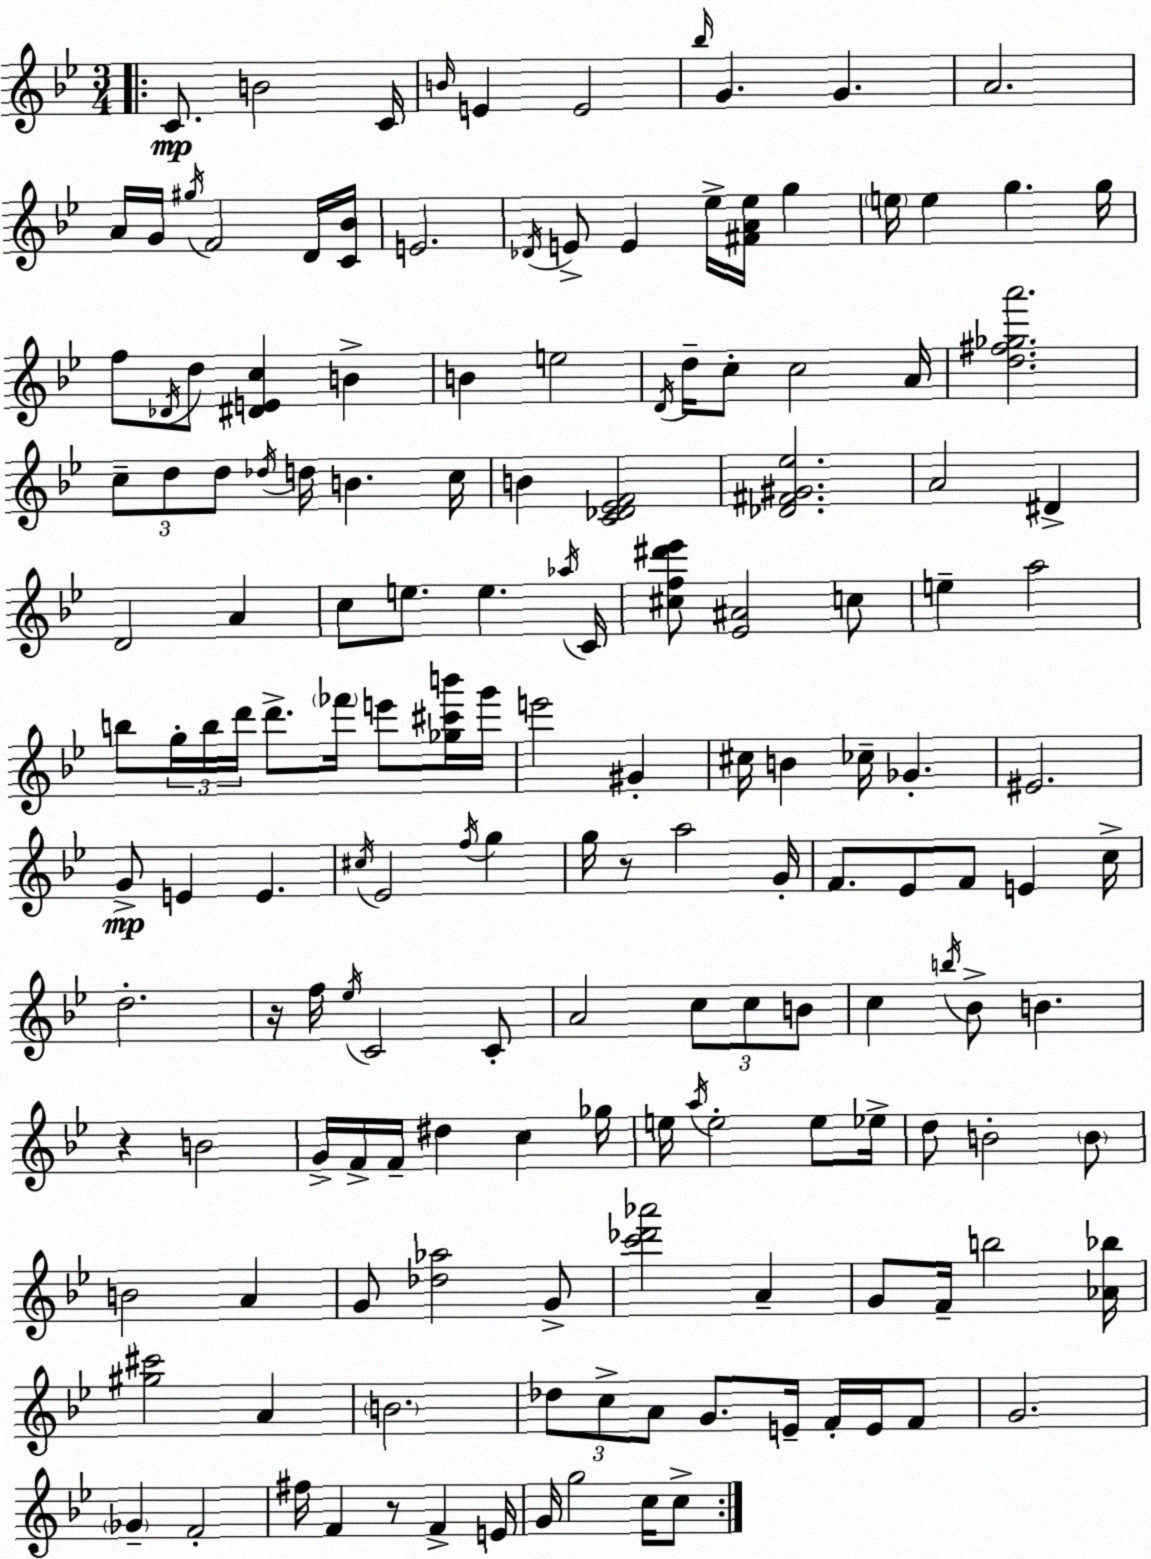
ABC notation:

X:1
T:
M:3/4
L:1/8
K:Gm
|: !mp!C3/2 =B4 C/2 | {=B/2} =E2 =E4 | {b/2} G3 G3 | A6 |
A/2 G/2 {/^g/2} F4 D/2 [CB]/2 | =E6 | {/_D/2} !accent!=E =E2 !accent!_e/2 [^FA_e]/2 g2 | =e/2 =e2 g3 g/2 |
f {/_D/2} =d [^D=Ec]2 !accent!=B2 | =B2 =e4 | {/D/2} !tenuto!d/2 .c c4 A/2 | [d^f_ga']6 |
(3!tenuto!c d d {/_d/2} =d/2 =B3 c/2 | =B2 [C_DEF]4 | [_D^F^Ge]6 | A4 !accent!^D2 |
D4 A2 | c =e3/2 =e3 {/_a/2} C/2 | [^cf^d'e'] [E^A]4 =c | !tenuto!=e2 a4 |
=b (3.g/2 =b/2 d'/2 !accent!d'3/2 _f'/2 =e' [_g^c'=b']/2 =g'/2 | =e'4 .^G2 | ^c/2 =B2 !tenuto!_c/2 ._G3 | ^E6 |
!mp!!accent!G =E2 =E3 | {/^c/2} E4 {/f/2} g2 | g/2 z a4 .G/2 | F3/2 E F =E2 !accent!c/2 |
.d6 | z/2 f/2 {/e/2} C4 .C | A4 (3c c =B | c2 {/=b/2} !accent!_B =B3 |
z2 =B4 | !accent!G/2 !accent!F/2 !tenuto!F/2 ^d2 c2 _g/2 | =e/2 {/a/2} .=e4 =e !accent!_e/2 | d .=B4 =B |
=B4 A2 | G [_d_a]4 !accent!G | [c'_d'_a']4 !tenuto!=A2 | G !tenuto!F/2 =b4 [_A_b]/2 |
[^g^c']4 A2 | =B6 | (3_d !accent!c A G3/2 !tenuto!=E/2 .F/2 =E/2 F | G6 |
!tenuto!_G2 .F4 | ^f/2 =F2 z !accent!=F2 =E/2 | G/2 g4 c/2 !accent!c :|